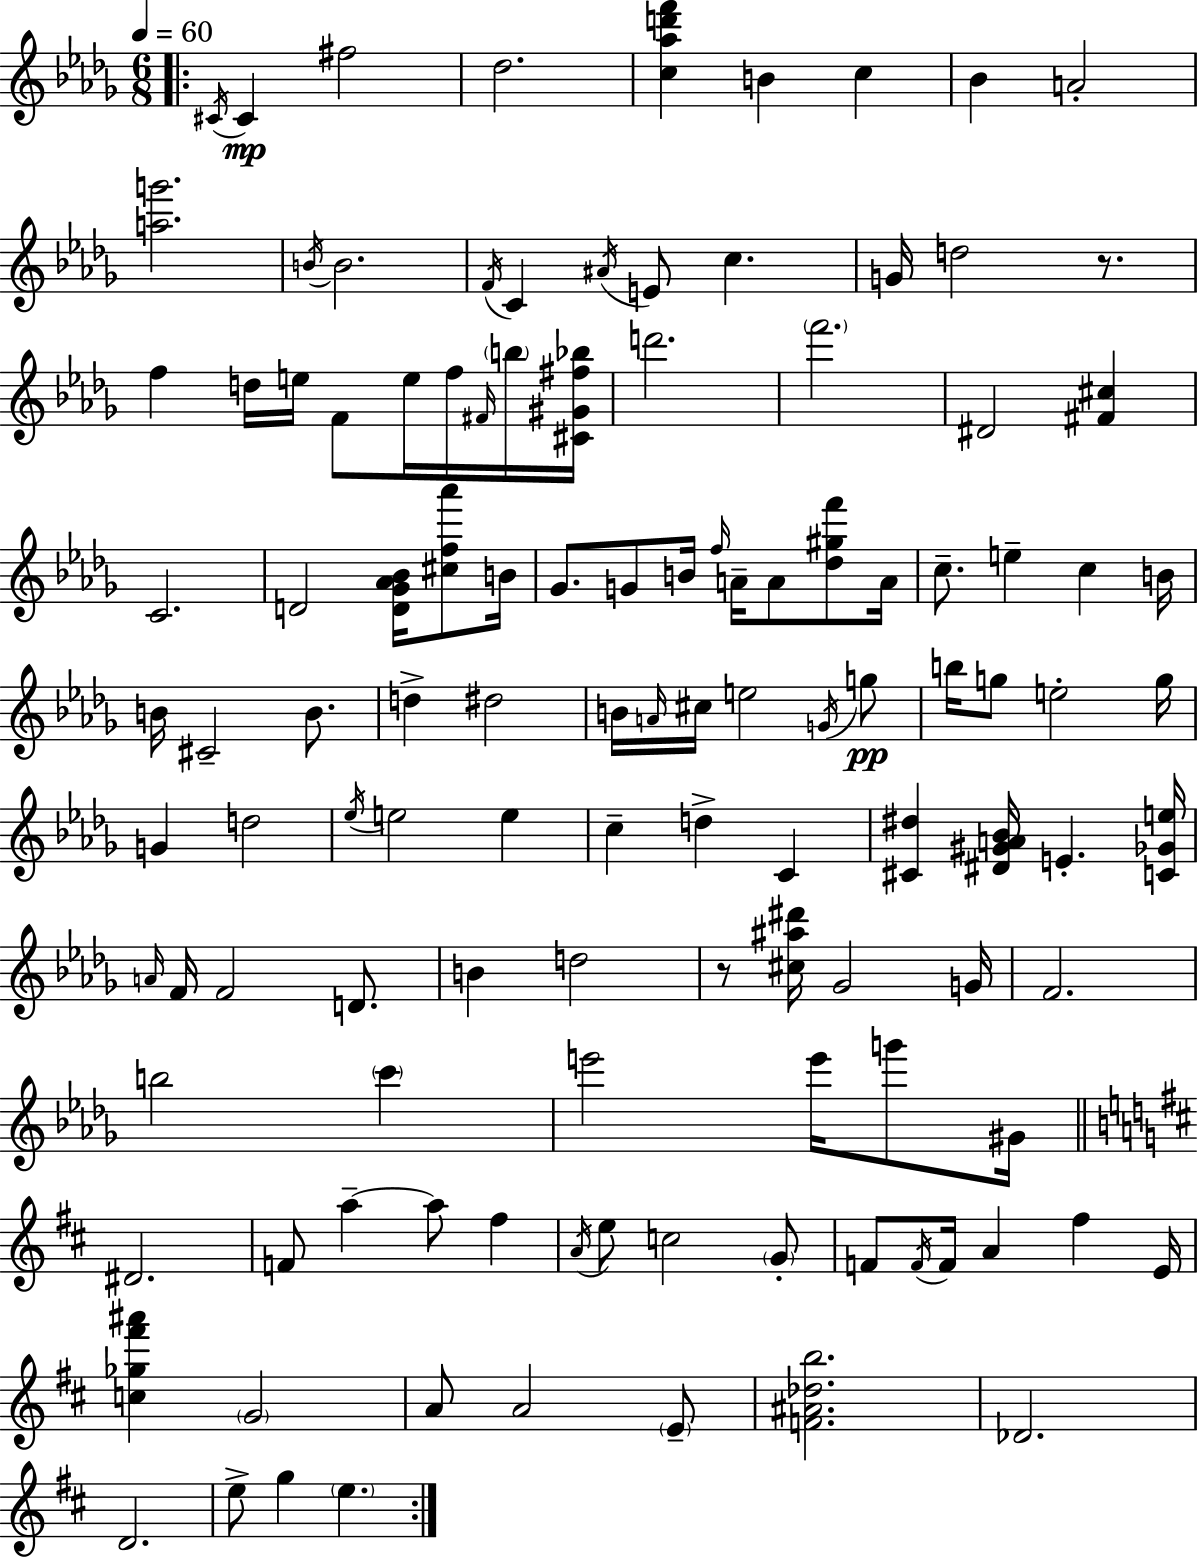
{
  \clef treble
  \numericTimeSignature
  \time 6/8
  \key bes \minor
  \tempo 4 = 60
  \repeat volta 2 { \bar ".|:" \acciaccatura { cis'16 }\mp cis'4 fis''2 | des''2. | <c'' aes'' d''' f'''>4 b'4 c''4 | bes'4 a'2-. | \break <a'' g'''>2. | \acciaccatura { b'16 } b'2. | \acciaccatura { f'16 } c'4 \acciaccatura { ais'16 } e'8 c''4. | g'16 d''2 r8. | \break f''4 d''16 e''16 f'8 e''16 f''16 \grace { fis'16 } \parenthesize b''16 <cis' gis' fis'' bes''>16 | d'''2. | \parenthesize f'''2. | dis'2 <fis' cis''>4 | \break c'2. | d'2 <d' ges' aes' bes'>16 <cis'' f'' aes'''>8 b'16 | ges'8. g'8 b'16 \grace { f''16 } a'16-- a'8 <des'' gis'' f'''>8 a'16 | c''8.-- e''4-- c''4 b'16 | \break b'16 cis'2-- b'8. | d''4-> dis''2 | b'16 \grace { a'16 } cis''16 e''2 \acciaccatura { g'16 } g''8\pp | b''16 g''8 e''2-. g''16 | \break g'4 d''2 | \acciaccatura { ees''16 } e''2 e''4 | c''4-- d''4-> c'4 | <cis' dis''>4 <dis' gis' a' bes'>16 e'4.-. <c' ges' e''>16 | \break \grace { a'16 } f'16 f'2 d'8. | b'4 d''2 | r8 <cis'' ais'' dis'''>16 ges'2 g'16 | f'2. | \break b''2 \parenthesize c'''4 | e'''2 e'''16 g'''8 gis'16 | \bar "||" \break \key d \major dis'2. | f'8 a''4--~ a''8 fis''4 | \acciaccatura { a'16 } e''8 c''2 \parenthesize g'8-. | f'8 \acciaccatura { f'16 } f'16 a'4 fis''4 e'16 | \break <c'' ges'' fis''' ais'''>4 \parenthesize g'2 | a'8 a'2 \parenthesize e'8-- | <f' ais' des'' b''>2. | des'2. | \break d'2. | e''8-> g''4 \parenthesize e''4. | }
}